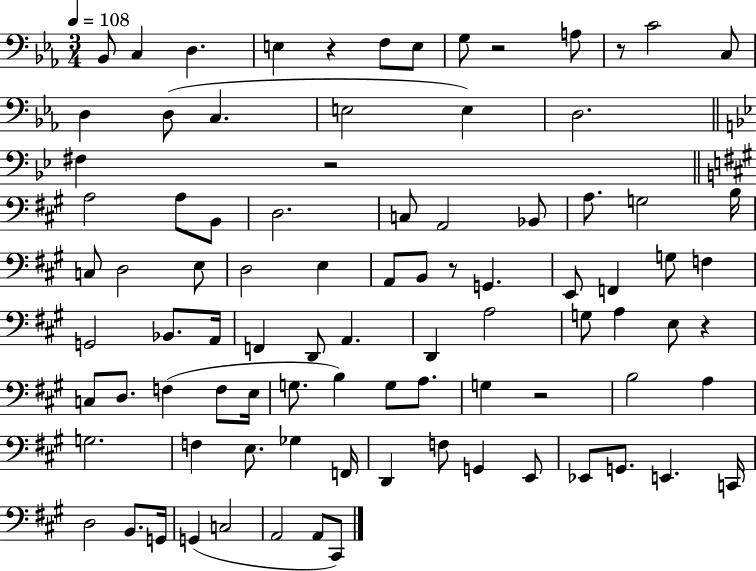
X:1
T:
M:3/4
L:1/8
Q:1/4=108
K:Eb clef=bass
B,, C,2 D,3 | =E,2 z2 F, =E, | G, z4 =A, | z C4 C, |
D,2 (D, C,3 | =E,4 =E,2) | D,6 ||
K:Bb clef=bass
^F,2 z4 ||
K:A clef=bass
A,4 A, B,, | D,6 | =C, A,,4 _B,, | A,3/2 =G,4 B,/2 |
=C, D,4 E, | D,4 E,2 | A,, B,, z =G,,3 | E,, =F,,2 =G, =F,2 |
=G,,4 _B,,3/2 A,,/2 | =F,,2 D,, A,,3 | D,,2 A,4 | =G, A,2 E, z2 |
=C, D,3/2 (=F,2 =F, E,/2 | =G,3/2 B,2) =G, A,3/2 | =G,2 z4 | B,4 A,2 |
=G,6 | =F,2 E,3/2 _G,2 =F,,/2 | D,,2 =F, =G,,2 E,, | _E,, =G,,3/2 =E,,3 =C,,/2 |
D,4 B,,3/2 =G,,/2 | (=G,,2 =C,4 | A,,4 A,, C,,) |]